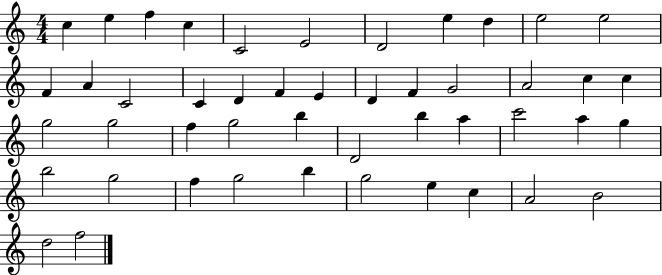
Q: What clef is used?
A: treble